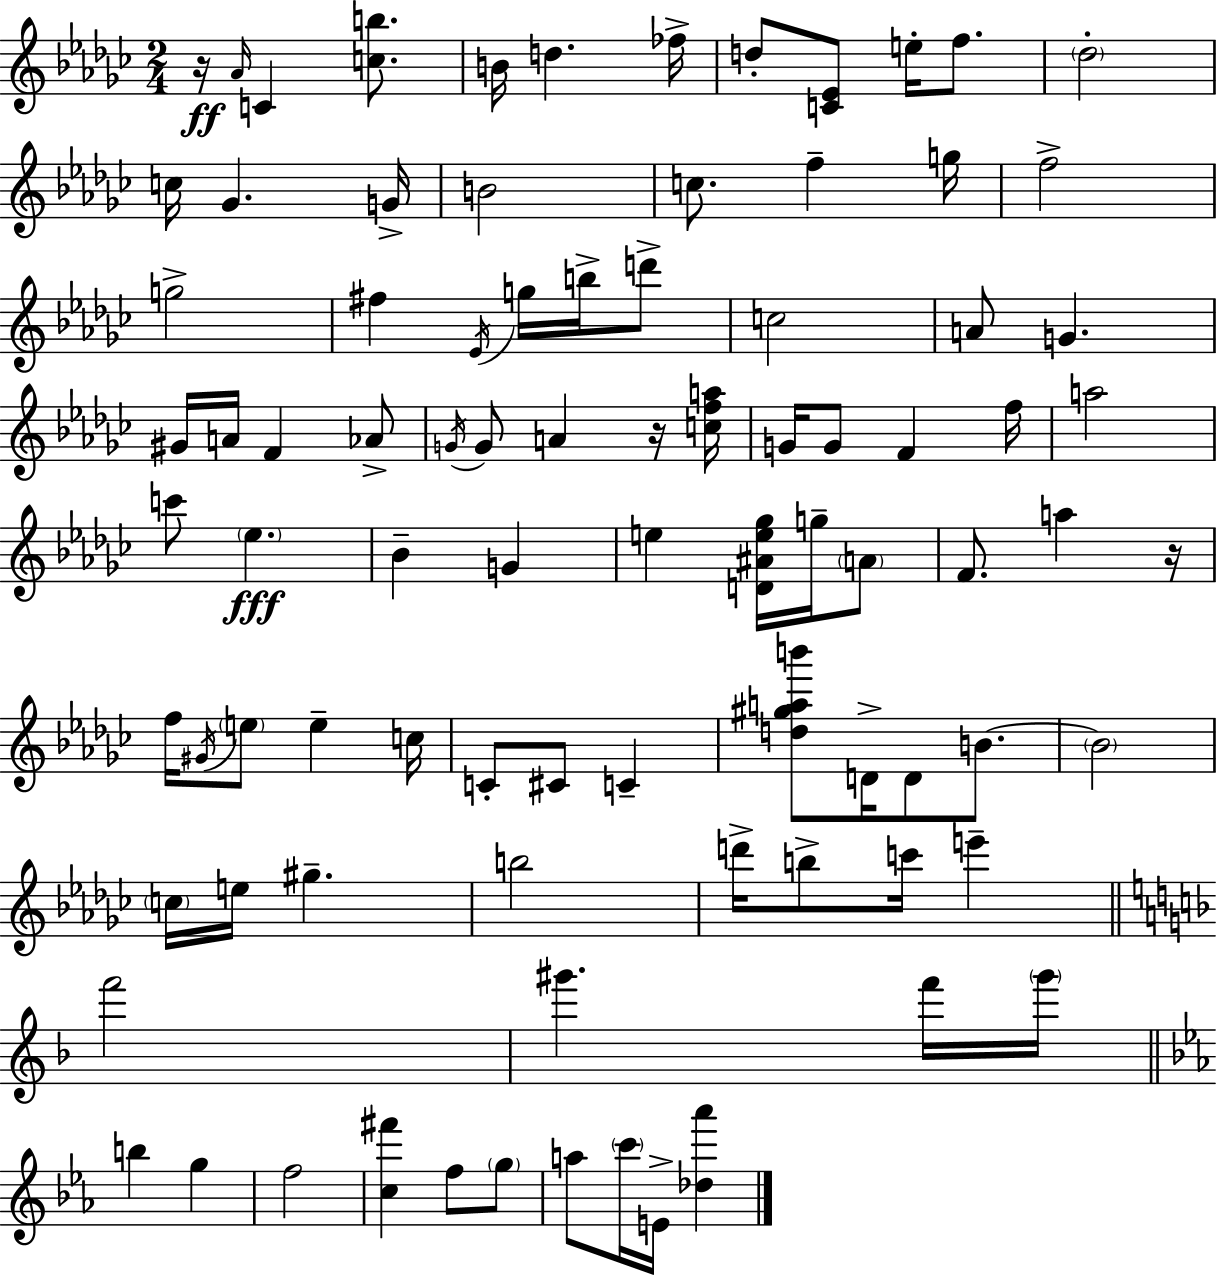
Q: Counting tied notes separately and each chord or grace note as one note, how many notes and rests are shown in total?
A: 89